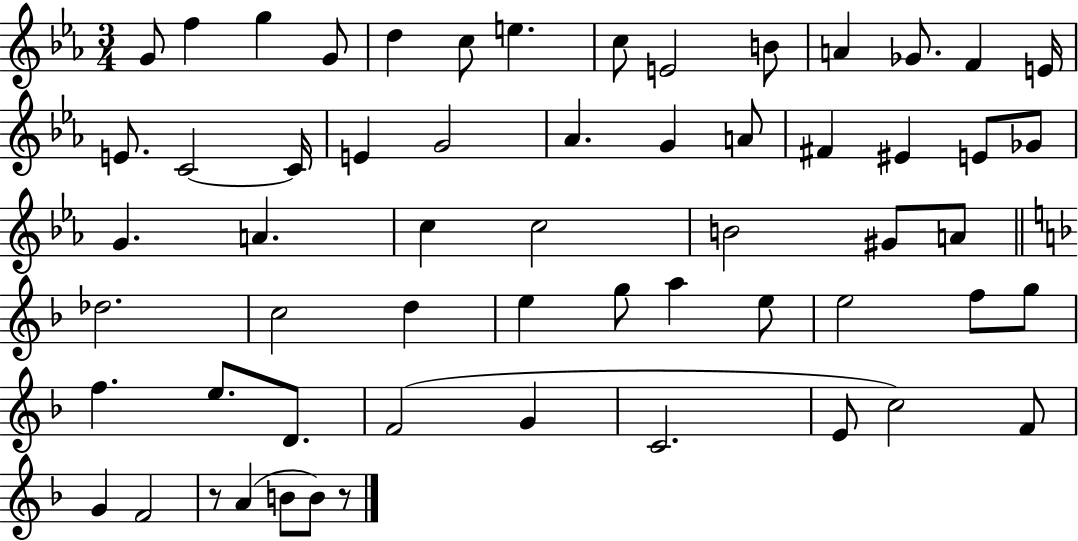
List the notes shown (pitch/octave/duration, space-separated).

G4/e F5/q G5/q G4/e D5/q C5/e E5/q. C5/e E4/h B4/e A4/q Gb4/e. F4/q E4/s E4/e. C4/h C4/s E4/q G4/h Ab4/q. G4/q A4/e F#4/q E#4/q E4/e Gb4/e G4/q. A4/q. C5/q C5/h B4/h G#4/e A4/e Db5/h. C5/h D5/q E5/q G5/e A5/q E5/e E5/h F5/e G5/e F5/q. E5/e. D4/e. F4/h G4/q C4/h. E4/e C5/h F4/e G4/q F4/h R/e A4/q B4/e B4/e R/e